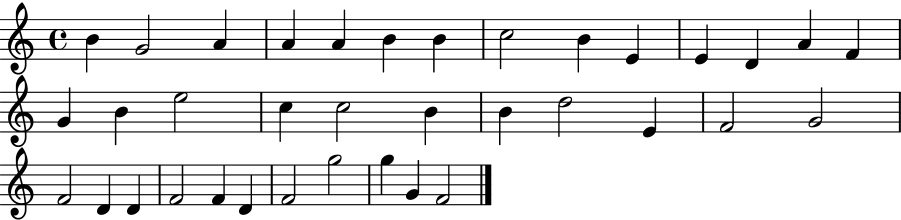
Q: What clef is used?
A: treble